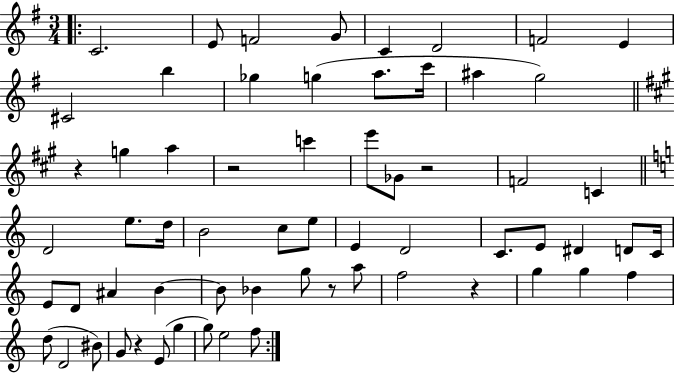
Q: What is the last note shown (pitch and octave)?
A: F5